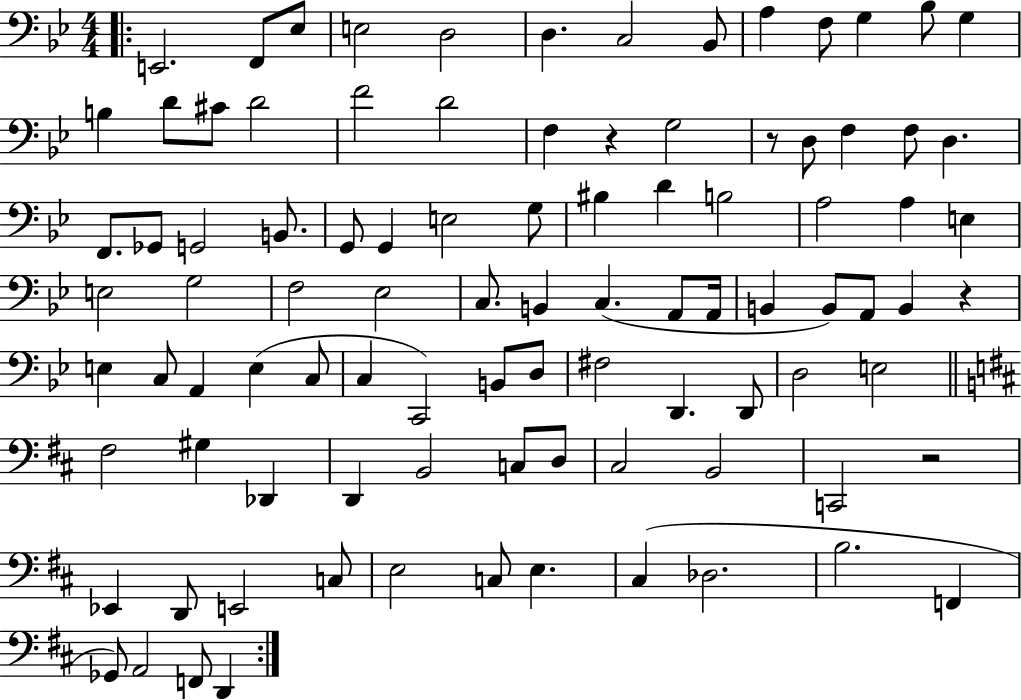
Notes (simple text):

E2/h. F2/e Eb3/e E3/h D3/h D3/q. C3/h Bb2/e A3/q F3/e G3/q Bb3/e G3/q B3/q D4/e C#4/e D4/h F4/h D4/h F3/q R/q G3/h R/e D3/e F3/q F3/e D3/q. F2/e. Gb2/e G2/h B2/e. G2/e G2/q E3/h G3/e B#3/q D4/q B3/h A3/h A3/q E3/q E3/h G3/h F3/h Eb3/h C3/e. B2/q C3/q. A2/e A2/s B2/q B2/e A2/e B2/q R/q E3/q C3/e A2/q E3/q C3/e C3/q C2/h B2/e D3/e F#3/h D2/q. D2/e D3/h E3/h F#3/h G#3/q Db2/q D2/q B2/h C3/e D3/e C#3/h B2/h C2/h R/h Eb2/q D2/e E2/h C3/e E3/h C3/e E3/q. C#3/q Db3/h. B3/h. F2/q Gb2/e A2/h F2/e D2/q